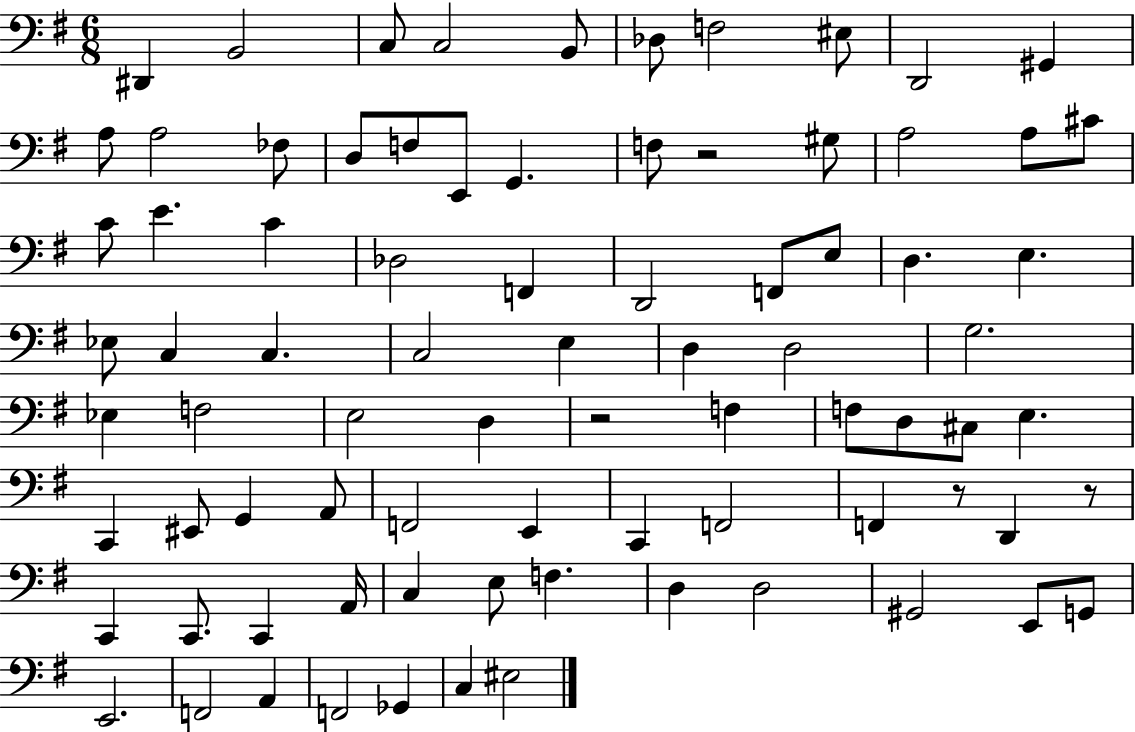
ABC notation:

X:1
T:
M:6/8
L:1/8
K:G clef=bass
^D,,2 B,,4 | C, C,4 B,, | _D, =F,4 ^E, | D,,4 ^G,,2 |
A, A,4 _F, | D, =F, E,, G,,3 | =F, z4 ^G, | A,4 A, ^C |
C E3 C2 | _D,4 =F,,2 | D,,4 =F,, E, | D,3 E,3 |
_E, C,2 C,3 | C,4 E,2 | D,2 D,4 | G,6 |
_E,2 =F,4 | E,4 D,2 | z4 =F,2 | =F, D, ^C, E,3 |
C,,2 ^E,, G,,2 A,, | =F,,4 E,,2 | C,,2 =F,,4 | =F,,2 z D,,2 z |
C,,2 C,,3/2 C,,2 A,,/2 | C,2 E, =F,3 | D,2 D,4 | ^G,,4 E,, =G,, |
E,,6 | =F,,4 A,,2 | =F,,4 _G,,2 | C,2 ^E,4 |]